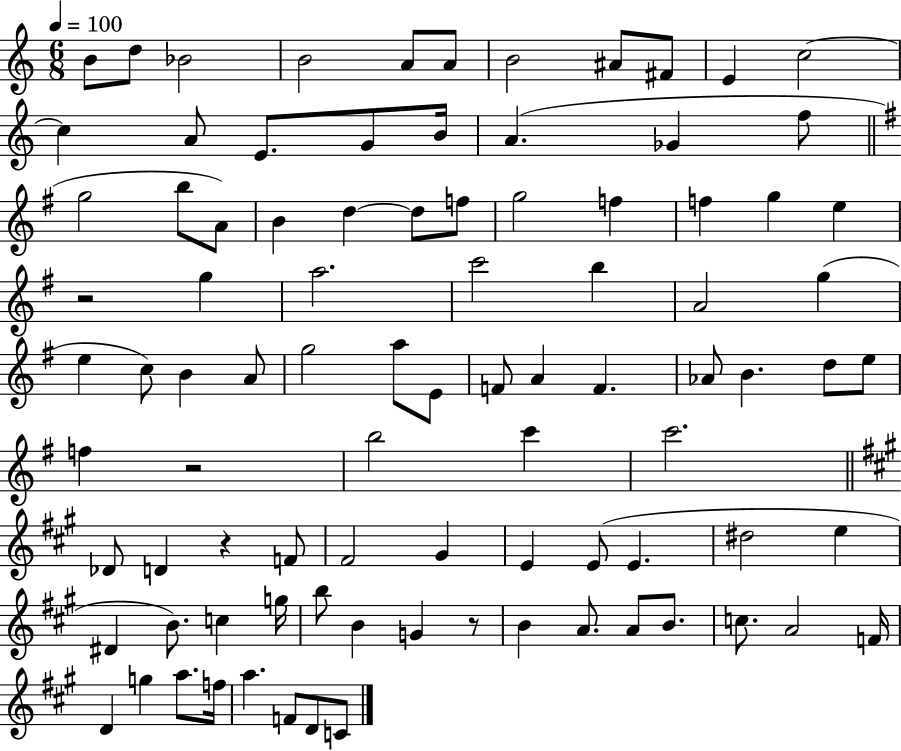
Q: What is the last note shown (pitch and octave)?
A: C4